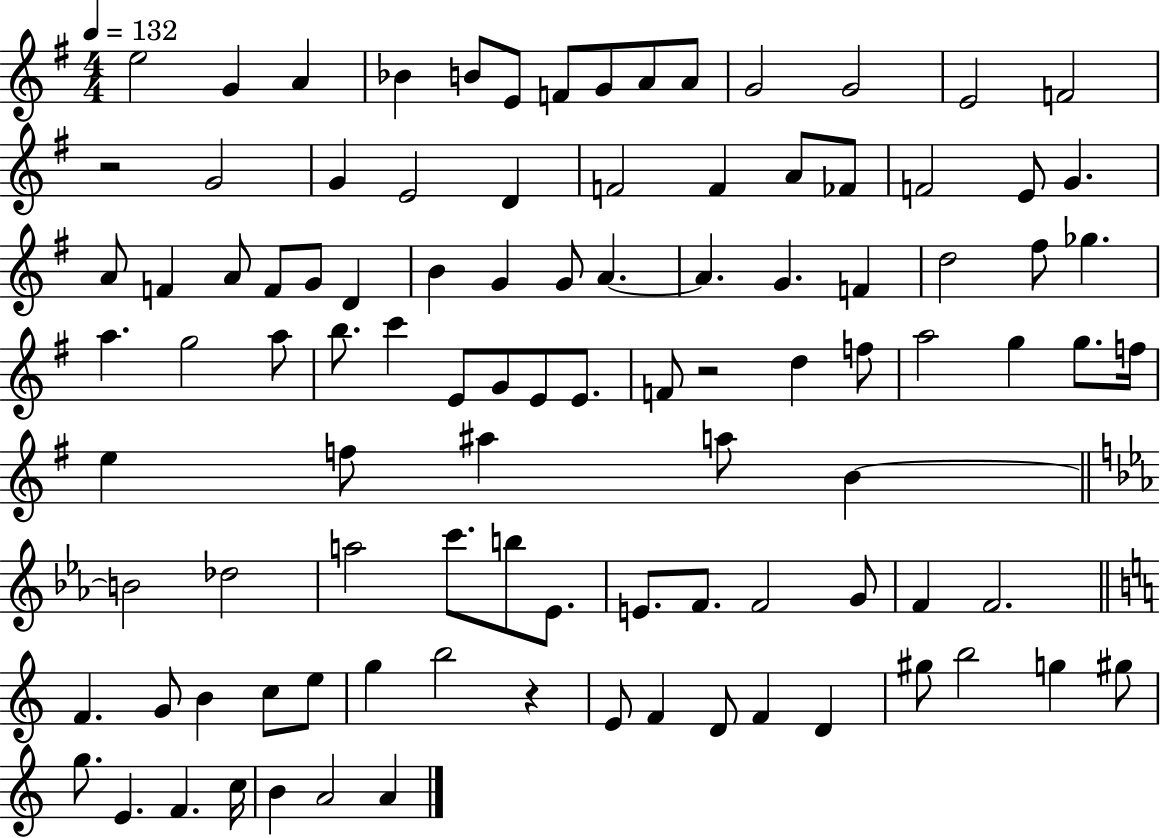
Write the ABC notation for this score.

X:1
T:
M:4/4
L:1/8
Q:1/4=132
K:G
e4 G2 A2 | _B2 =B E =F G A A | G4 G4 | E4 =F4 |
z4 G4 | G2 E4 D2 | =F4 =F2 A _F | =F4 E G3 |
A =F2 A =F G D2 | B2 G2 G A3- | A3 G3 =F2 | d4 f _g3 |
a3 g4 a | b3/2 c'2 E G E E3/2 | =F z4 d2 =f | a4 g2 g3/2 =f/2 |
e2 =f ^a2 =a B2- ||
K:Cm
=B4 _d4 | =a4 c'3/2 =b E3/2 | =E3/2 F3/2 F4 G | F2 F6 ||
K:C
F3 G B2 c e | g2 b4 z2 | E F2 D F2 D2 | ^g b4 =g2 ^g |
g3/2 E3 F3 c/2 | B2 A4 A2 |]